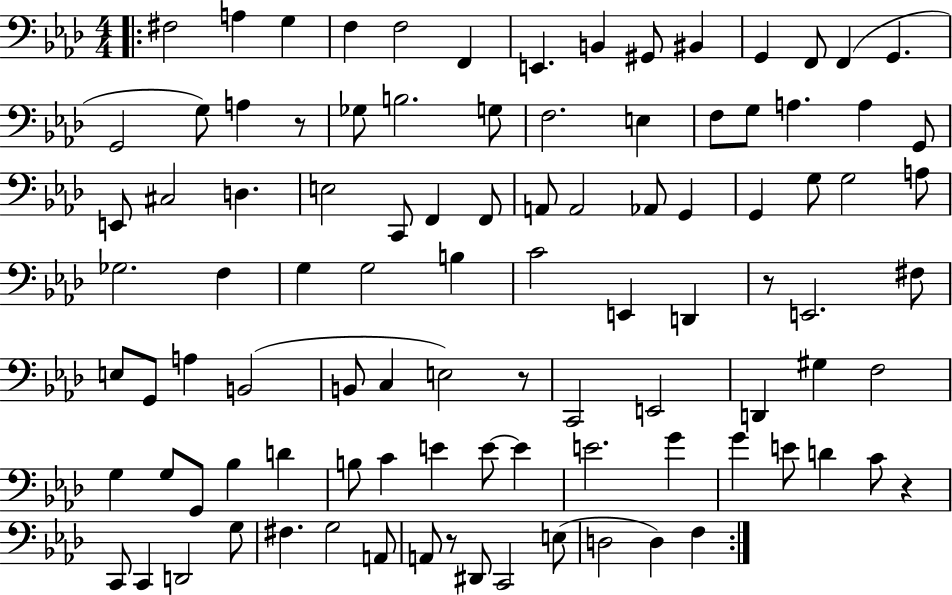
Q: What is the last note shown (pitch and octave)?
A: F3